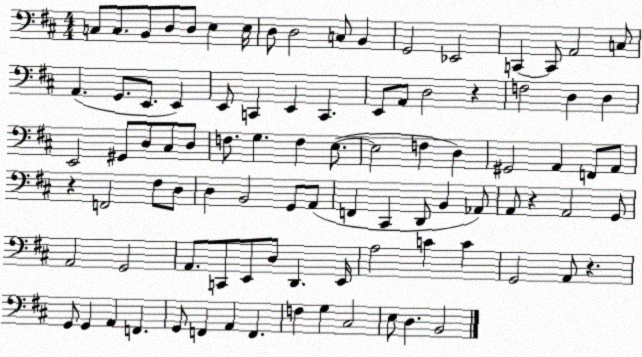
X:1
T:
M:4/4
L:1/8
K:D clef=bass
=C, =C,3/2 B,, D, D, E,2 E,/2 | D, D,4 =C, B,,2 | G,,4 _E,,4 | =C,,2- =C,, A,,4 =C, |
(A,,3 G,,3/2 E,,3/2 E,,2) | E,, =C,,2 E,,2 =C,,3 | E,, A,, D,4 z2 | =F,4 D,2 D,2 |
E,,4 ^G,, D, C, D, | =F,3/2 G,3 =F,2 (E,3/2- | E,4 =F,2 D,2) | ^G,,4 A,,2 =F,, A,, |
z2 =F,,4 ^F, D, | D,2 B,,4 G,, (A,, | =F,,2 C,,2 D,, B,,2 _A,,) | A,, z2 A,,4 G,, |
A,,4 G,,4 | A,,3/2 =C,, E,, D, D,,3 E,,/2 | A,4 =C2 =C2 | G,,4 A,, z3 |
G,, G,,2 A,,2 =F,,3 | G,, =F,,2 A,,2 =F,,3 | =F,2 G,2 C,4 | E, D,3 B,,4 |]